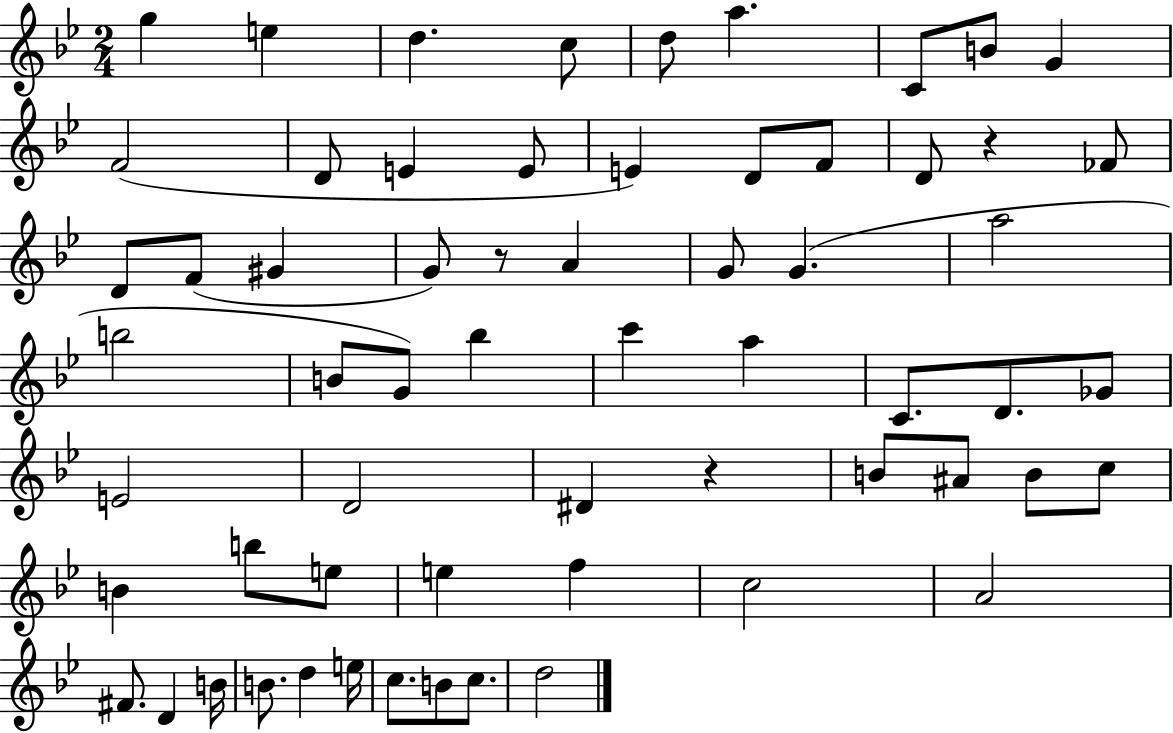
X:1
T:
M:2/4
L:1/8
K:Bb
g2 =e2 | d3 c | d a3 | C =B G2 |
(F4 | D =E2 =E | =E2) D F | D z2 _F |
D (F ^G2 | G) z A2 | G (G3 | a4 |
=b4 | =B G) _b2 | c'2 a2 | C3/2 D3/2 _G |
=E4 | D4 | ^D2 z2 | =B ^A =B c |
=B2 =b =e | =e2 f2 | c4 | A4 |
^F3/2 D2 =B/2 | =B3/2 d2 =e/2 | c3/2 =B c3/2 | d4 |]